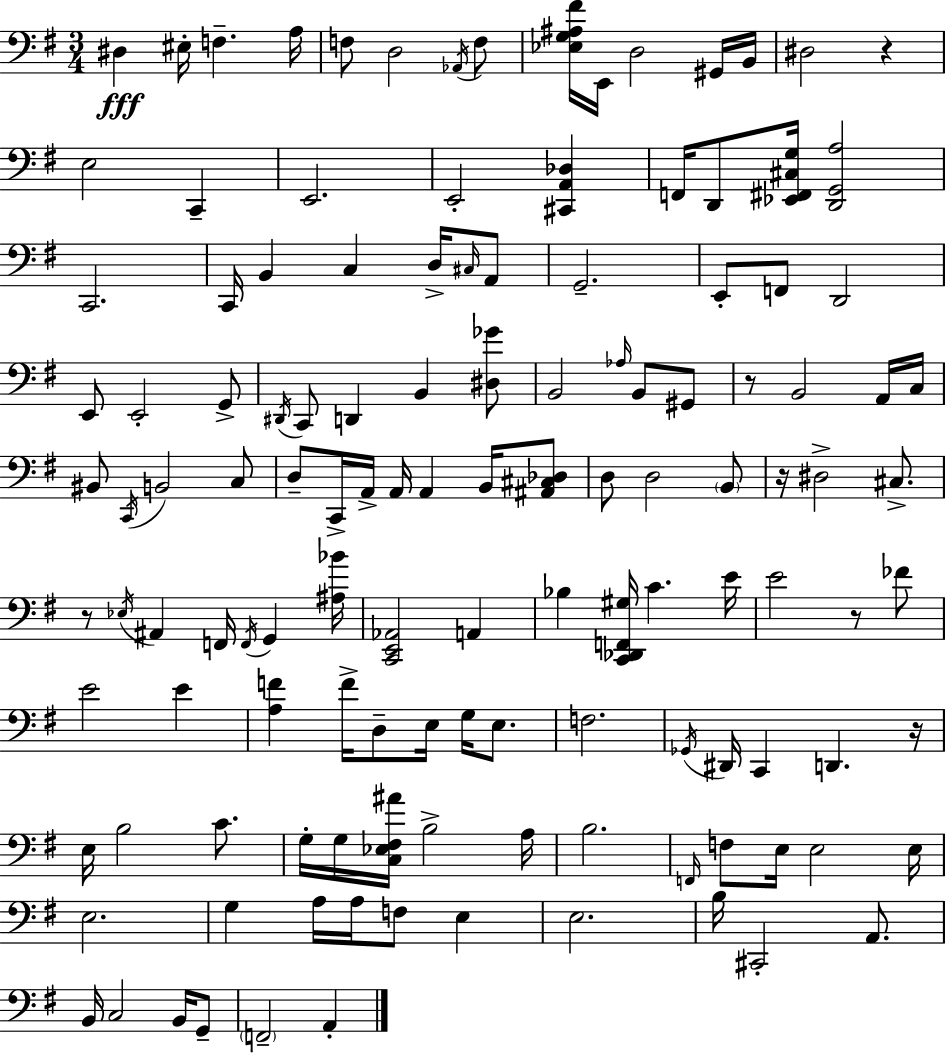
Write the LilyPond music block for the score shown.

{
  \clef bass
  \numericTimeSignature
  \time 3/4
  \key e \minor
  dis4\fff eis16-. f4.-- a16 | f8 d2 \acciaccatura { aes,16 } f8 | <ees g ais fis'>16 e,16 d2 gis,16 b,16 | dis2 r4 | \break e2 c,4-- | e,2. | e,2-. <cis, a, des>4 | f,16 d,8 <ees, fis, cis g>16 <d, g, a>2 | \break c,2. | c,16 b,4 c4 d16-> \grace { cis16 } a,8 | g,2.-- | e,8-. f,8 d,2 | \break e,8 e,2-. g,8-> | \acciaccatura { dis,16 } c,8 d,4 b,4 <dis ges'>8 | b,2 \grace { aes16 } b,8 gis,8 | r8 b,2 a,16 c16 | \break bis,8 \acciaccatura { c,16 } b,2 c8 | d8-- c,16-> a,16-> a,16 a,4 b,16 <ais, cis des>8 | d8 d2 \parenthesize b,8 | r16 dis2-> cis8.-> | \break r8 \acciaccatura { ees16 } ais,4 f,16 \acciaccatura { f,16 } g,4 <ais bes'>16 | <c, e, aes,>2 a,4 | bes4 <c, des, f, gis>16 c'4. e'16 | e'2 r8 fes'8 | \break e'2 e'4 | <a f'>4 f'16-> d8-- e16 g16 e8. | f2. | \acciaccatura { ges,16 } dis,16 c,4 d,4. r16 | \break e16 b2 c'8. | g16-. g16 <c ees fis ais'>16 b2-> a16 | b2. | \grace { f,16 } f8 e16 e2 e16 | \break e2. | g4 a16 a16 f8 e4 | e2. | b16 cis,2-. a,8. | \break b,16 c2 b,16 g,8-- | \parenthesize f,2-- a,4-. | \bar "|."
}